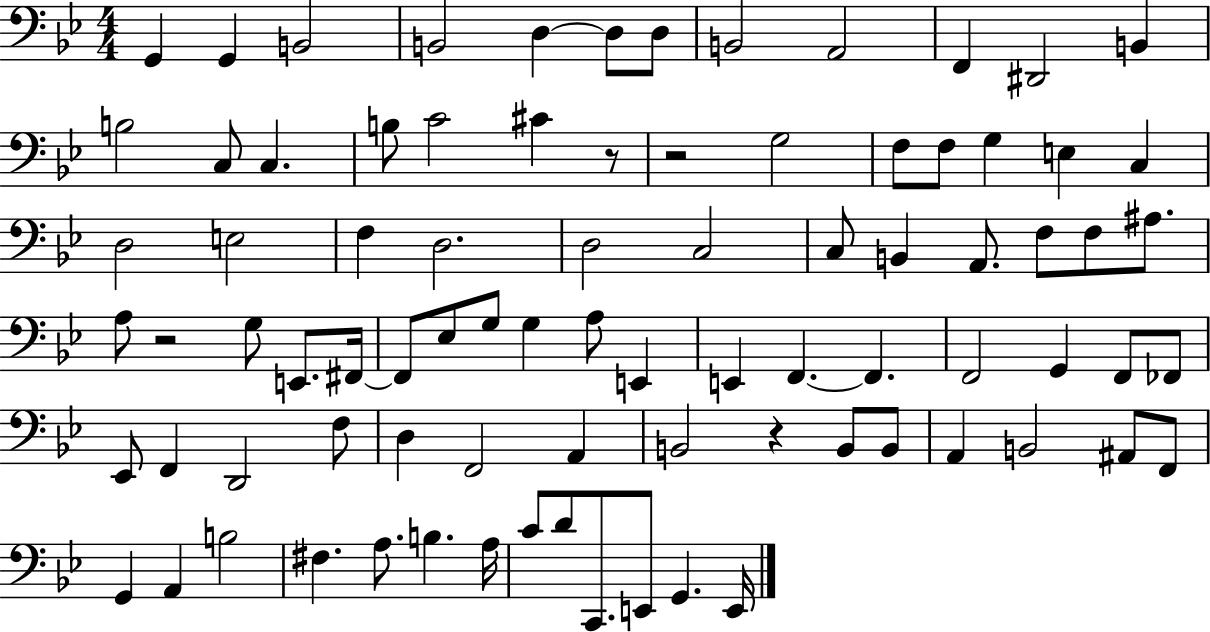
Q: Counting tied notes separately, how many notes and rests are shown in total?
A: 84